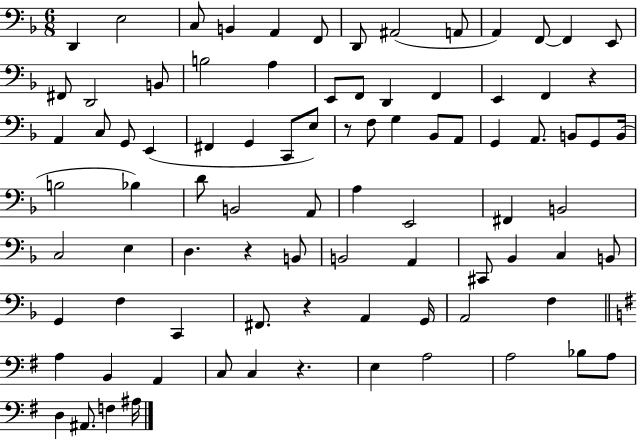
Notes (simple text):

D2/q E3/h C3/e B2/q A2/q F2/e D2/e A#2/h A2/e A2/q F2/e F2/q E2/e F#2/e D2/h B2/e B3/h A3/q E2/e F2/e D2/q F2/q E2/q F2/q R/q A2/q C3/e G2/e E2/q F#2/q G2/q C2/e E3/e R/e F3/e G3/q Bb2/e A2/e G2/q A2/e. B2/e G2/e B2/s B3/h Bb3/q D4/e B2/h A2/e A3/q E2/h F#2/q B2/h C3/h E3/q D3/q. R/q B2/e B2/h A2/q C#2/e Bb2/q C3/q B2/e G2/q F3/q C2/q F#2/e. R/q A2/q G2/s A2/h F3/q A3/q B2/q A2/q C3/e C3/q R/q. E3/q A3/h A3/h Bb3/e A3/e D3/q A#2/e. F3/q A#3/s